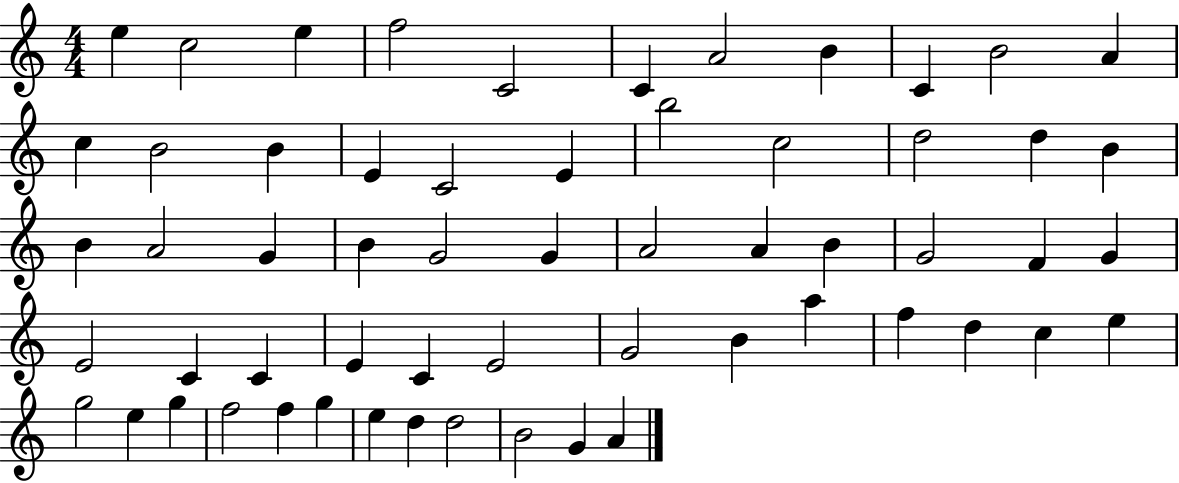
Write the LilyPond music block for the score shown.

{
  \clef treble
  \numericTimeSignature
  \time 4/4
  \key c \major
  e''4 c''2 e''4 | f''2 c'2 | c'4 a'2 b'4 | c'4 b'2 a'4 | \break c''4 b'2 b'4 | e'4 c'2 e'4 | b''2 c''2 | d''2 d''4 b'4 | \break b'4 a'2 g'4 | b'4 g'2 g'4 | a'2 a'4 b'4 | g'2 f'4 g'4 | \break e'2 c'4 c'4 | e'4 c'4 e'2 | g'2 b'4 a''4 | f''4 d''4 c''4 e''4 | \break g''2 e''4 g''4 | f''2 f''4 g''4 | e''4 d''4 d''2 | b'2 g'4 a'4 | \break \bar "|."
}